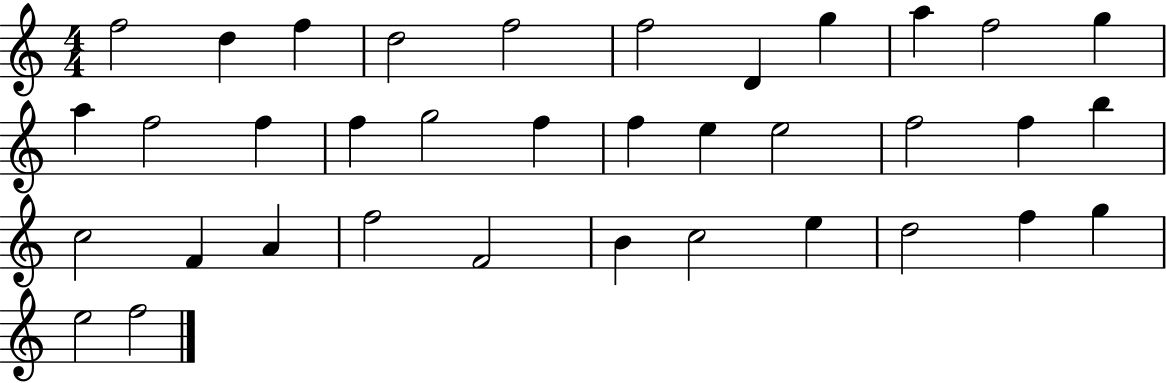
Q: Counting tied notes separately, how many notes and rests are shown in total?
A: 36